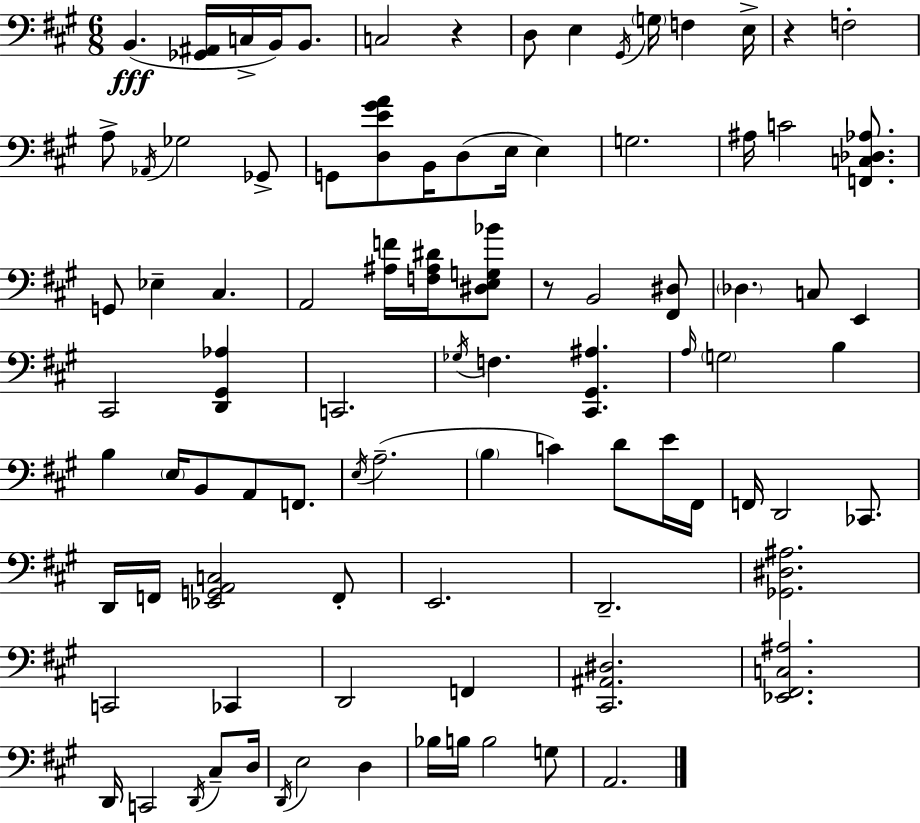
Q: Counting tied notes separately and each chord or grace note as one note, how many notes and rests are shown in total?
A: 92